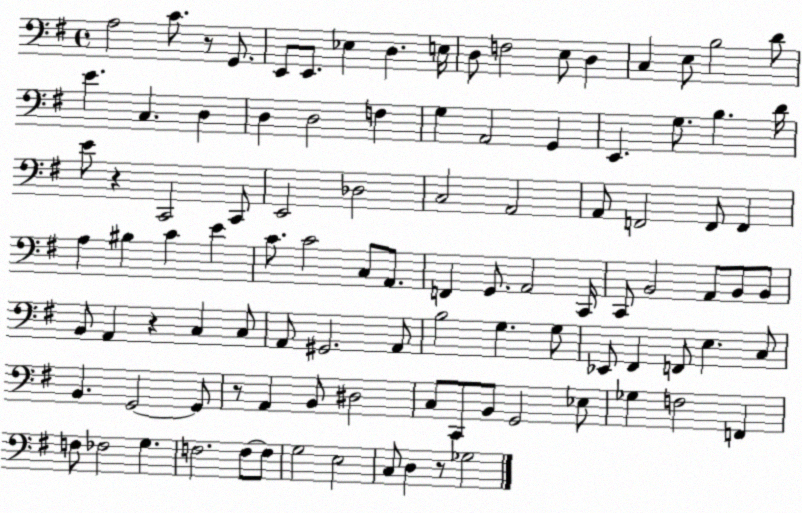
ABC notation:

X:1
T:
M:C
L:1/8
K:G clef=bass
A,4 C3/2 z G,,3/2 | E,, E,,3/2 _E,2 D,3 =E,/2 | D, =F,4 E, D,2 | C,2 E, B,4 D |
E3 C,3 D,2 | D,2 D,4 =F,2 | G,2 A,,4 G,,2 | E,,3 G,3/2 B,3 D/2 |
E z2 C,,4 C,, | E,,4 _D,4 | C,4 A,,4 | A,, =F,,4 =F,, =F,,2 |
A,2 ^B,2 C2 E2 | C3/2 C4 C, A,,3/2 | =F,,2 G,,3/2 A,,4 C,,/2 | C,, B,,4 A,, B,, B,, |
B,, A,,2 z2 C,2 C, | A,, ^G,,6 A,, | B,4 G,3 G, | _E,, F,,2 =F,, =E,3 C, |
B,,3 G,,4- G,, | z A,,2 B,, ^D,4 | C, C,, B,, G,,4 _E, | _G,2 =F,4 =F,,2 |
=F, _F,4 G,3 | =F,6 =F,- =F, | G,4 E,4 | C, D,2 z _G,4 |]